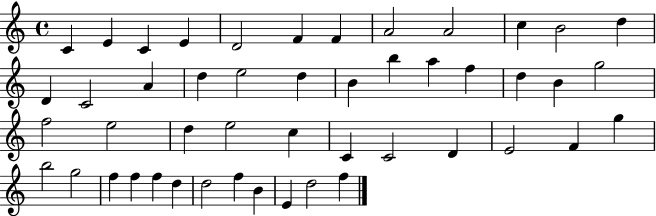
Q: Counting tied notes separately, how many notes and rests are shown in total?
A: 48